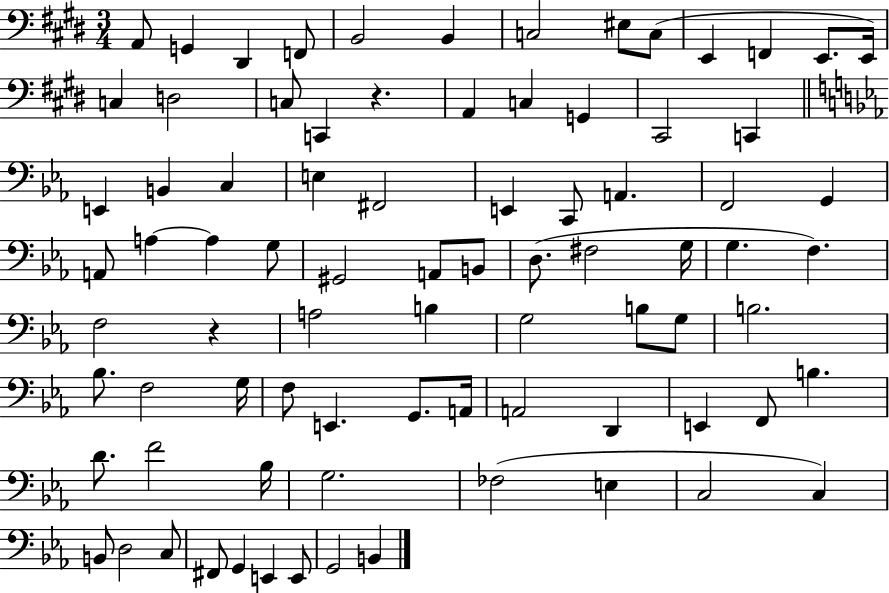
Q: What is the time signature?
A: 3/4